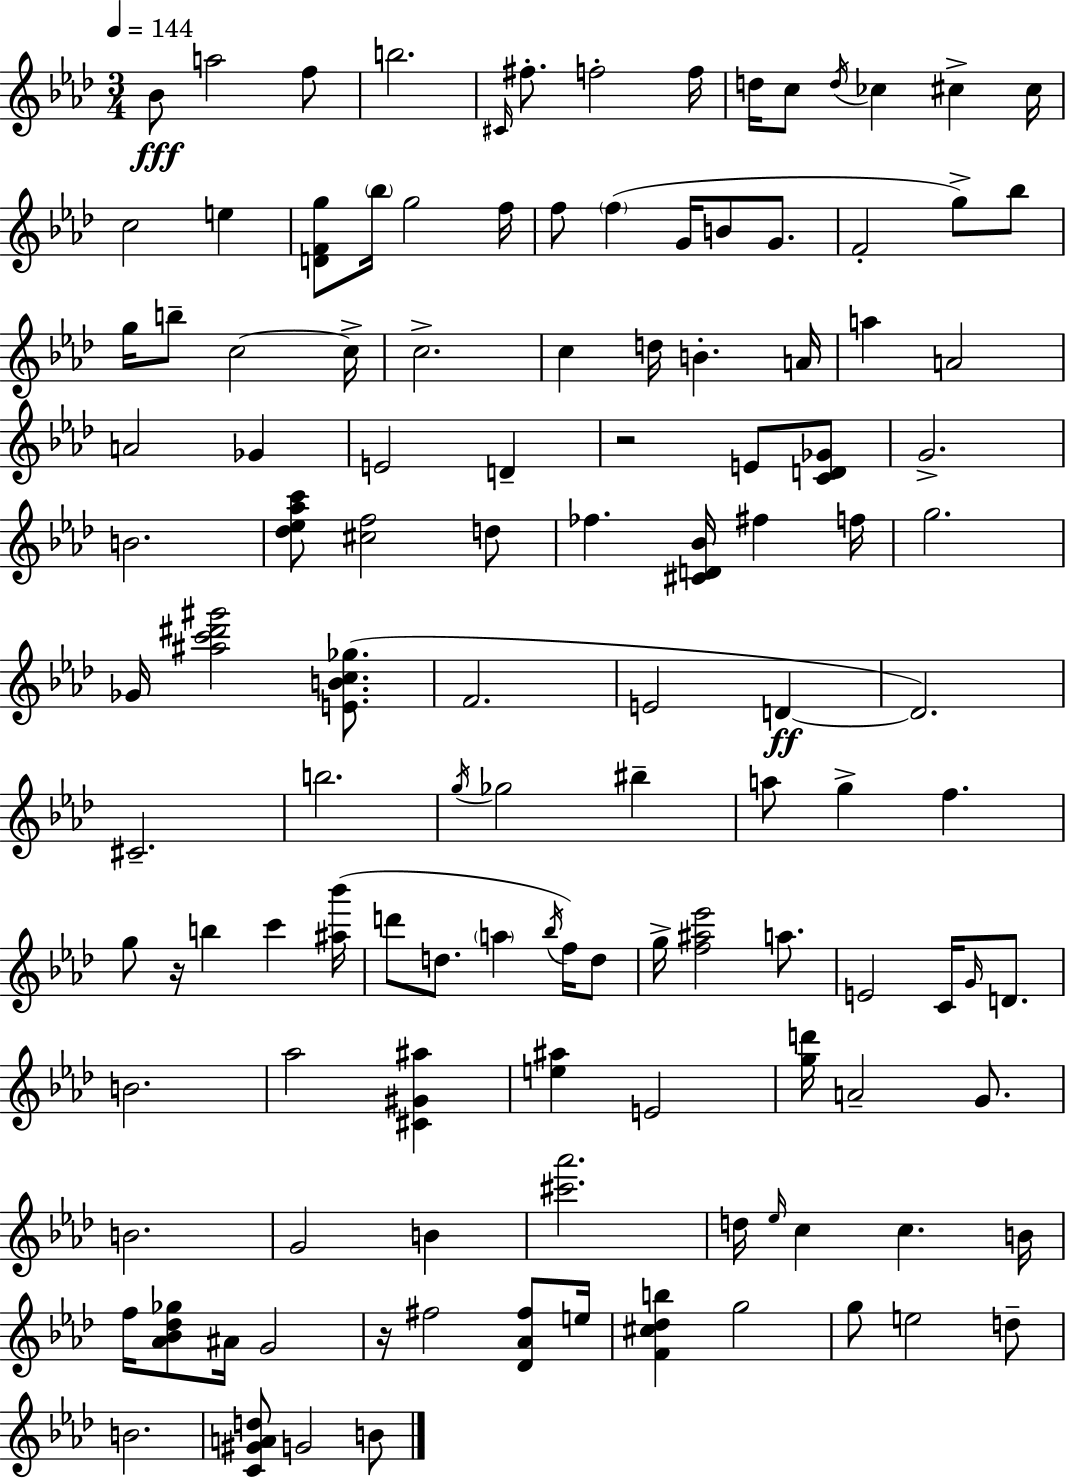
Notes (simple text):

Bb4/e A5/h F5/e B5/h. {C#4/s} F#5/e. F5/h F5/s D5/s C5/e {D5/s} Cb5/q C#5/q C#5/s C5/h E5/q [D4,F4,G5]/e Bb5/s G5/h F5/s F5/e F5/q G4/s B4/e G4/e. F4/h G5/e Bb5/e G5/s B5/e C5/h C5/s C5/h. C5/q D5/s B4/q. A4/s A5/q A4/h A4/h Gb4/q E4/h D4/q R/h E4/e [C4,D4,Gb4]/e G4/h. B4/h. [Db5,Eb5,Ab5,C6]/e [C#5,F5]/h D5/e Fb5/q. [C#4,D4,Bb4]/s F#5/q F5/s G5/h. Gb4/s [A#5,C6,D#6,G#6]/h [E4,B4,C5,Gb5]/e. F4/h. E4/h D4/q D4/h. C#4/h. B5/h. {G5/s} Gb5/h B#5/q A5/e G5/q F5/q. G5/e R/s B5/q C6/q [A#5,Bb6]/s D6/e D5/e. A5/q {Bb5/s} F5/s D5/e G5/s [F5,A#5,Eb6]/h A5/e. E4/h C4/s {G4/s} D4/e. B4/h. Ab5/h [C#4,G#4,A#5]/q [E5,A#5]/q E4/h [G5,D6]/s A4/h G4/e. B4/h. G4/h B4/q [C#6,Ab6]/h. D5/s {Eb5/s} C5/q C5/q. B4/s F5/s [Ab4,Bb4,Db5,Gb5]/e A#4/s G4/h R/s F#5/h [Db4,Ab4,F#5]/e E5/s [F4,C#5,Db5,B5]/q G5/h G5/e E5/h D5/e B4/h. [C4,G#4,A4,D5]/e G4/h B4/e